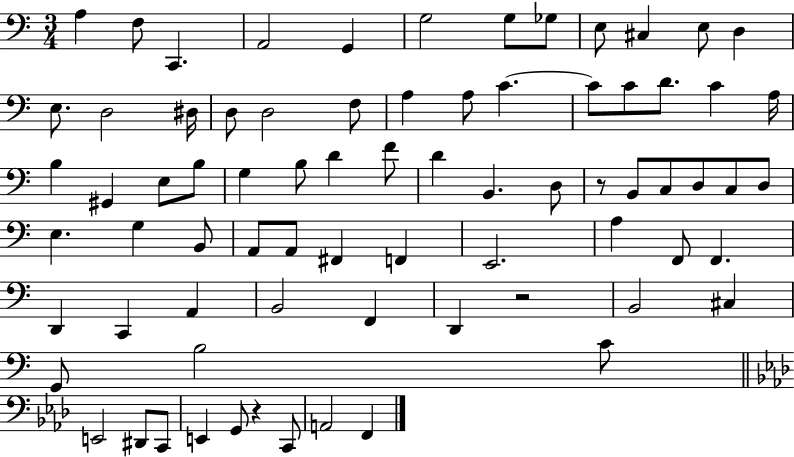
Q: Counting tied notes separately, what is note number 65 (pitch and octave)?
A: E2